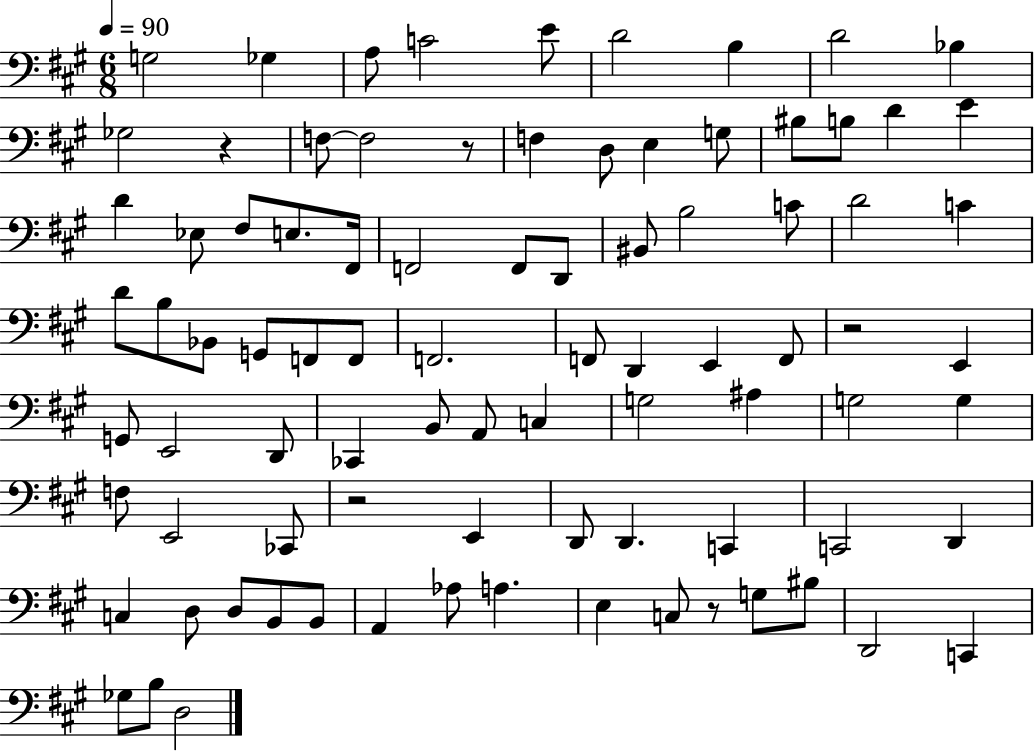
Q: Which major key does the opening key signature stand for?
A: A major